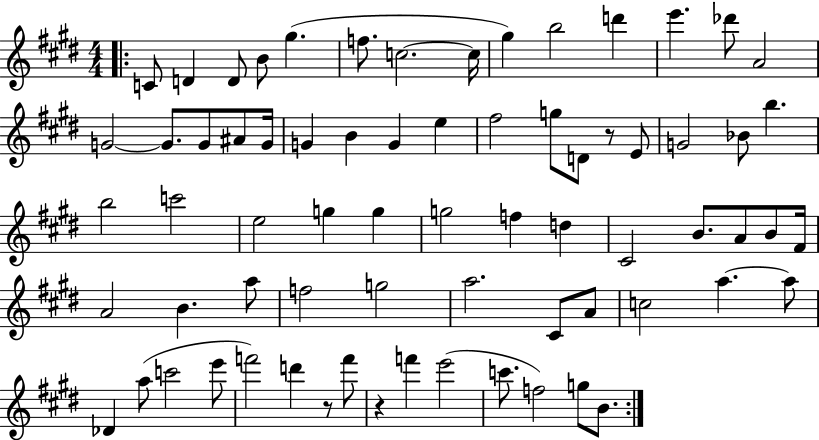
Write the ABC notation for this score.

X:1
T:
M:4/4
L:1/8
K:E
|: =C =D2 =D B (g3 | =f3/2 =c6- =c/2 | g2) b4 =d'2 | e'3 _d' A4 |
=G4- =G3/2 =G ^A =G/2 | =G2 B2 =G2 e2 | f4 =g =D z E | =G4 _B =b3 |
b4 =c'4 | e4 =g2 =g2 | =g4 =f2 =d2 | C4 B3/2 A B F/2 |
A4 B3 a | =f4 =g4 | a6 C A | =c4 a3- a |
_D2 (a =c'4 e' | =f'4) =d'2 z =f' | z2 =f'2 (e'4 | =c'3/2 =f4) =g B3/2 :|